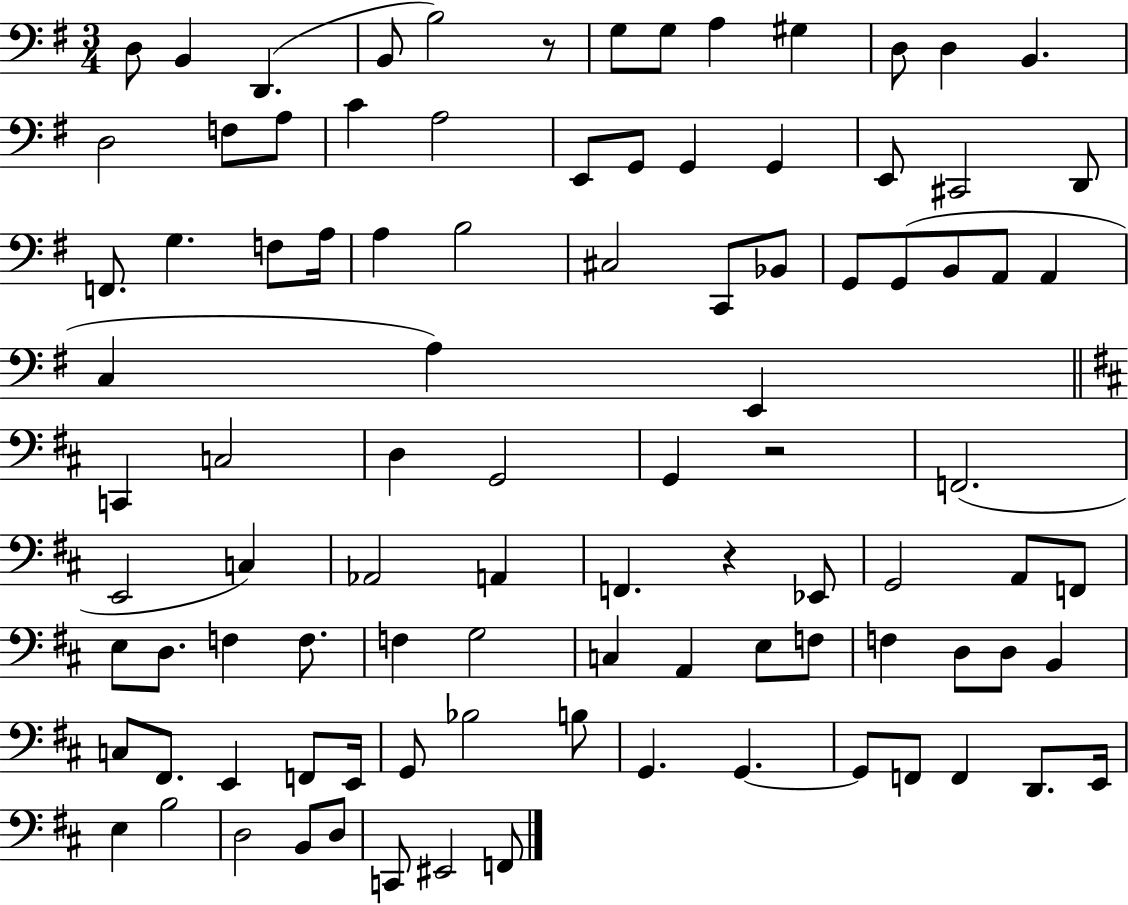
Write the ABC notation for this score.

X:1
T:
M:3/4
L:1/8
K:G clef=bass
D, B,,2 (D,,3 | B,, B,4) z | G, G, A,2 ^G,2 | D, D,2 B,,3 |
D,4 =F, A, | C2 A,4 | E,, G,, G,,2 G,,2 | E,, ^C,,4 D,, |
=F,,3/2 G,3 =F, A,/2 | A,2 B,4 | ^C,4 =C,, _B,, | G,, (G,, B,, A,, A,,2 |
C,2 A,2) E,,2 ||
K:D clef=bass
=C,,2 =C,4 | D,2 G,,4 | G,,2 z4 | (=F,,6 |
E,,4 =C,2) | _A,,4 =A,,2 | =F,,3 z2 _E,, | G,,4 A,, =F,, |
E, D,3/2 =F,2 =F,3/2 | =F,2 G,4 | =C,2 A,,2 E, =F, | =F,2 D, D, B,,2 |
=C, F,,3/2 E,,2 =F,, E,,/2 | G,, _B,4 =B, | G,,3 G,,3- | G,, =F,, =F,,2 D,,3/2 E,,/2 |
E,2 B,4 | D,4 B,, D, | =C,, ^E,,4 =F,, |]